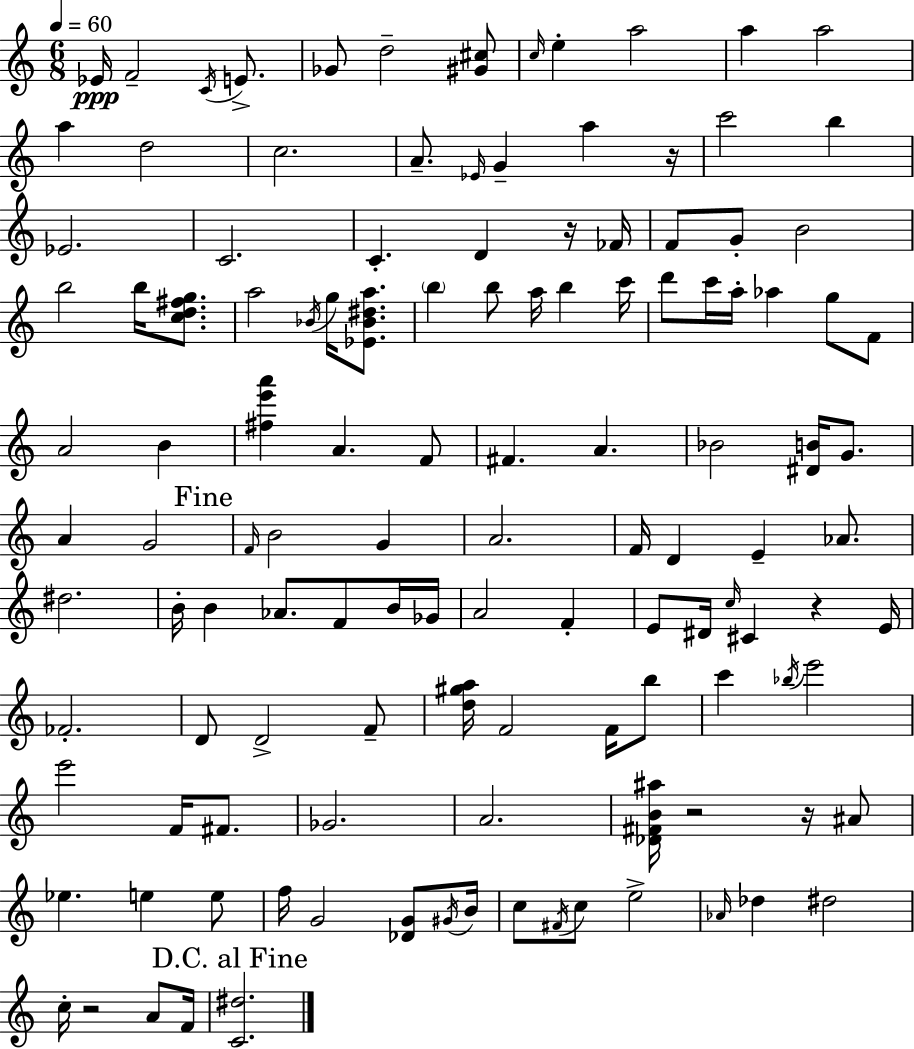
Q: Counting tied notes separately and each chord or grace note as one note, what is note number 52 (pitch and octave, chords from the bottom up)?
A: F4